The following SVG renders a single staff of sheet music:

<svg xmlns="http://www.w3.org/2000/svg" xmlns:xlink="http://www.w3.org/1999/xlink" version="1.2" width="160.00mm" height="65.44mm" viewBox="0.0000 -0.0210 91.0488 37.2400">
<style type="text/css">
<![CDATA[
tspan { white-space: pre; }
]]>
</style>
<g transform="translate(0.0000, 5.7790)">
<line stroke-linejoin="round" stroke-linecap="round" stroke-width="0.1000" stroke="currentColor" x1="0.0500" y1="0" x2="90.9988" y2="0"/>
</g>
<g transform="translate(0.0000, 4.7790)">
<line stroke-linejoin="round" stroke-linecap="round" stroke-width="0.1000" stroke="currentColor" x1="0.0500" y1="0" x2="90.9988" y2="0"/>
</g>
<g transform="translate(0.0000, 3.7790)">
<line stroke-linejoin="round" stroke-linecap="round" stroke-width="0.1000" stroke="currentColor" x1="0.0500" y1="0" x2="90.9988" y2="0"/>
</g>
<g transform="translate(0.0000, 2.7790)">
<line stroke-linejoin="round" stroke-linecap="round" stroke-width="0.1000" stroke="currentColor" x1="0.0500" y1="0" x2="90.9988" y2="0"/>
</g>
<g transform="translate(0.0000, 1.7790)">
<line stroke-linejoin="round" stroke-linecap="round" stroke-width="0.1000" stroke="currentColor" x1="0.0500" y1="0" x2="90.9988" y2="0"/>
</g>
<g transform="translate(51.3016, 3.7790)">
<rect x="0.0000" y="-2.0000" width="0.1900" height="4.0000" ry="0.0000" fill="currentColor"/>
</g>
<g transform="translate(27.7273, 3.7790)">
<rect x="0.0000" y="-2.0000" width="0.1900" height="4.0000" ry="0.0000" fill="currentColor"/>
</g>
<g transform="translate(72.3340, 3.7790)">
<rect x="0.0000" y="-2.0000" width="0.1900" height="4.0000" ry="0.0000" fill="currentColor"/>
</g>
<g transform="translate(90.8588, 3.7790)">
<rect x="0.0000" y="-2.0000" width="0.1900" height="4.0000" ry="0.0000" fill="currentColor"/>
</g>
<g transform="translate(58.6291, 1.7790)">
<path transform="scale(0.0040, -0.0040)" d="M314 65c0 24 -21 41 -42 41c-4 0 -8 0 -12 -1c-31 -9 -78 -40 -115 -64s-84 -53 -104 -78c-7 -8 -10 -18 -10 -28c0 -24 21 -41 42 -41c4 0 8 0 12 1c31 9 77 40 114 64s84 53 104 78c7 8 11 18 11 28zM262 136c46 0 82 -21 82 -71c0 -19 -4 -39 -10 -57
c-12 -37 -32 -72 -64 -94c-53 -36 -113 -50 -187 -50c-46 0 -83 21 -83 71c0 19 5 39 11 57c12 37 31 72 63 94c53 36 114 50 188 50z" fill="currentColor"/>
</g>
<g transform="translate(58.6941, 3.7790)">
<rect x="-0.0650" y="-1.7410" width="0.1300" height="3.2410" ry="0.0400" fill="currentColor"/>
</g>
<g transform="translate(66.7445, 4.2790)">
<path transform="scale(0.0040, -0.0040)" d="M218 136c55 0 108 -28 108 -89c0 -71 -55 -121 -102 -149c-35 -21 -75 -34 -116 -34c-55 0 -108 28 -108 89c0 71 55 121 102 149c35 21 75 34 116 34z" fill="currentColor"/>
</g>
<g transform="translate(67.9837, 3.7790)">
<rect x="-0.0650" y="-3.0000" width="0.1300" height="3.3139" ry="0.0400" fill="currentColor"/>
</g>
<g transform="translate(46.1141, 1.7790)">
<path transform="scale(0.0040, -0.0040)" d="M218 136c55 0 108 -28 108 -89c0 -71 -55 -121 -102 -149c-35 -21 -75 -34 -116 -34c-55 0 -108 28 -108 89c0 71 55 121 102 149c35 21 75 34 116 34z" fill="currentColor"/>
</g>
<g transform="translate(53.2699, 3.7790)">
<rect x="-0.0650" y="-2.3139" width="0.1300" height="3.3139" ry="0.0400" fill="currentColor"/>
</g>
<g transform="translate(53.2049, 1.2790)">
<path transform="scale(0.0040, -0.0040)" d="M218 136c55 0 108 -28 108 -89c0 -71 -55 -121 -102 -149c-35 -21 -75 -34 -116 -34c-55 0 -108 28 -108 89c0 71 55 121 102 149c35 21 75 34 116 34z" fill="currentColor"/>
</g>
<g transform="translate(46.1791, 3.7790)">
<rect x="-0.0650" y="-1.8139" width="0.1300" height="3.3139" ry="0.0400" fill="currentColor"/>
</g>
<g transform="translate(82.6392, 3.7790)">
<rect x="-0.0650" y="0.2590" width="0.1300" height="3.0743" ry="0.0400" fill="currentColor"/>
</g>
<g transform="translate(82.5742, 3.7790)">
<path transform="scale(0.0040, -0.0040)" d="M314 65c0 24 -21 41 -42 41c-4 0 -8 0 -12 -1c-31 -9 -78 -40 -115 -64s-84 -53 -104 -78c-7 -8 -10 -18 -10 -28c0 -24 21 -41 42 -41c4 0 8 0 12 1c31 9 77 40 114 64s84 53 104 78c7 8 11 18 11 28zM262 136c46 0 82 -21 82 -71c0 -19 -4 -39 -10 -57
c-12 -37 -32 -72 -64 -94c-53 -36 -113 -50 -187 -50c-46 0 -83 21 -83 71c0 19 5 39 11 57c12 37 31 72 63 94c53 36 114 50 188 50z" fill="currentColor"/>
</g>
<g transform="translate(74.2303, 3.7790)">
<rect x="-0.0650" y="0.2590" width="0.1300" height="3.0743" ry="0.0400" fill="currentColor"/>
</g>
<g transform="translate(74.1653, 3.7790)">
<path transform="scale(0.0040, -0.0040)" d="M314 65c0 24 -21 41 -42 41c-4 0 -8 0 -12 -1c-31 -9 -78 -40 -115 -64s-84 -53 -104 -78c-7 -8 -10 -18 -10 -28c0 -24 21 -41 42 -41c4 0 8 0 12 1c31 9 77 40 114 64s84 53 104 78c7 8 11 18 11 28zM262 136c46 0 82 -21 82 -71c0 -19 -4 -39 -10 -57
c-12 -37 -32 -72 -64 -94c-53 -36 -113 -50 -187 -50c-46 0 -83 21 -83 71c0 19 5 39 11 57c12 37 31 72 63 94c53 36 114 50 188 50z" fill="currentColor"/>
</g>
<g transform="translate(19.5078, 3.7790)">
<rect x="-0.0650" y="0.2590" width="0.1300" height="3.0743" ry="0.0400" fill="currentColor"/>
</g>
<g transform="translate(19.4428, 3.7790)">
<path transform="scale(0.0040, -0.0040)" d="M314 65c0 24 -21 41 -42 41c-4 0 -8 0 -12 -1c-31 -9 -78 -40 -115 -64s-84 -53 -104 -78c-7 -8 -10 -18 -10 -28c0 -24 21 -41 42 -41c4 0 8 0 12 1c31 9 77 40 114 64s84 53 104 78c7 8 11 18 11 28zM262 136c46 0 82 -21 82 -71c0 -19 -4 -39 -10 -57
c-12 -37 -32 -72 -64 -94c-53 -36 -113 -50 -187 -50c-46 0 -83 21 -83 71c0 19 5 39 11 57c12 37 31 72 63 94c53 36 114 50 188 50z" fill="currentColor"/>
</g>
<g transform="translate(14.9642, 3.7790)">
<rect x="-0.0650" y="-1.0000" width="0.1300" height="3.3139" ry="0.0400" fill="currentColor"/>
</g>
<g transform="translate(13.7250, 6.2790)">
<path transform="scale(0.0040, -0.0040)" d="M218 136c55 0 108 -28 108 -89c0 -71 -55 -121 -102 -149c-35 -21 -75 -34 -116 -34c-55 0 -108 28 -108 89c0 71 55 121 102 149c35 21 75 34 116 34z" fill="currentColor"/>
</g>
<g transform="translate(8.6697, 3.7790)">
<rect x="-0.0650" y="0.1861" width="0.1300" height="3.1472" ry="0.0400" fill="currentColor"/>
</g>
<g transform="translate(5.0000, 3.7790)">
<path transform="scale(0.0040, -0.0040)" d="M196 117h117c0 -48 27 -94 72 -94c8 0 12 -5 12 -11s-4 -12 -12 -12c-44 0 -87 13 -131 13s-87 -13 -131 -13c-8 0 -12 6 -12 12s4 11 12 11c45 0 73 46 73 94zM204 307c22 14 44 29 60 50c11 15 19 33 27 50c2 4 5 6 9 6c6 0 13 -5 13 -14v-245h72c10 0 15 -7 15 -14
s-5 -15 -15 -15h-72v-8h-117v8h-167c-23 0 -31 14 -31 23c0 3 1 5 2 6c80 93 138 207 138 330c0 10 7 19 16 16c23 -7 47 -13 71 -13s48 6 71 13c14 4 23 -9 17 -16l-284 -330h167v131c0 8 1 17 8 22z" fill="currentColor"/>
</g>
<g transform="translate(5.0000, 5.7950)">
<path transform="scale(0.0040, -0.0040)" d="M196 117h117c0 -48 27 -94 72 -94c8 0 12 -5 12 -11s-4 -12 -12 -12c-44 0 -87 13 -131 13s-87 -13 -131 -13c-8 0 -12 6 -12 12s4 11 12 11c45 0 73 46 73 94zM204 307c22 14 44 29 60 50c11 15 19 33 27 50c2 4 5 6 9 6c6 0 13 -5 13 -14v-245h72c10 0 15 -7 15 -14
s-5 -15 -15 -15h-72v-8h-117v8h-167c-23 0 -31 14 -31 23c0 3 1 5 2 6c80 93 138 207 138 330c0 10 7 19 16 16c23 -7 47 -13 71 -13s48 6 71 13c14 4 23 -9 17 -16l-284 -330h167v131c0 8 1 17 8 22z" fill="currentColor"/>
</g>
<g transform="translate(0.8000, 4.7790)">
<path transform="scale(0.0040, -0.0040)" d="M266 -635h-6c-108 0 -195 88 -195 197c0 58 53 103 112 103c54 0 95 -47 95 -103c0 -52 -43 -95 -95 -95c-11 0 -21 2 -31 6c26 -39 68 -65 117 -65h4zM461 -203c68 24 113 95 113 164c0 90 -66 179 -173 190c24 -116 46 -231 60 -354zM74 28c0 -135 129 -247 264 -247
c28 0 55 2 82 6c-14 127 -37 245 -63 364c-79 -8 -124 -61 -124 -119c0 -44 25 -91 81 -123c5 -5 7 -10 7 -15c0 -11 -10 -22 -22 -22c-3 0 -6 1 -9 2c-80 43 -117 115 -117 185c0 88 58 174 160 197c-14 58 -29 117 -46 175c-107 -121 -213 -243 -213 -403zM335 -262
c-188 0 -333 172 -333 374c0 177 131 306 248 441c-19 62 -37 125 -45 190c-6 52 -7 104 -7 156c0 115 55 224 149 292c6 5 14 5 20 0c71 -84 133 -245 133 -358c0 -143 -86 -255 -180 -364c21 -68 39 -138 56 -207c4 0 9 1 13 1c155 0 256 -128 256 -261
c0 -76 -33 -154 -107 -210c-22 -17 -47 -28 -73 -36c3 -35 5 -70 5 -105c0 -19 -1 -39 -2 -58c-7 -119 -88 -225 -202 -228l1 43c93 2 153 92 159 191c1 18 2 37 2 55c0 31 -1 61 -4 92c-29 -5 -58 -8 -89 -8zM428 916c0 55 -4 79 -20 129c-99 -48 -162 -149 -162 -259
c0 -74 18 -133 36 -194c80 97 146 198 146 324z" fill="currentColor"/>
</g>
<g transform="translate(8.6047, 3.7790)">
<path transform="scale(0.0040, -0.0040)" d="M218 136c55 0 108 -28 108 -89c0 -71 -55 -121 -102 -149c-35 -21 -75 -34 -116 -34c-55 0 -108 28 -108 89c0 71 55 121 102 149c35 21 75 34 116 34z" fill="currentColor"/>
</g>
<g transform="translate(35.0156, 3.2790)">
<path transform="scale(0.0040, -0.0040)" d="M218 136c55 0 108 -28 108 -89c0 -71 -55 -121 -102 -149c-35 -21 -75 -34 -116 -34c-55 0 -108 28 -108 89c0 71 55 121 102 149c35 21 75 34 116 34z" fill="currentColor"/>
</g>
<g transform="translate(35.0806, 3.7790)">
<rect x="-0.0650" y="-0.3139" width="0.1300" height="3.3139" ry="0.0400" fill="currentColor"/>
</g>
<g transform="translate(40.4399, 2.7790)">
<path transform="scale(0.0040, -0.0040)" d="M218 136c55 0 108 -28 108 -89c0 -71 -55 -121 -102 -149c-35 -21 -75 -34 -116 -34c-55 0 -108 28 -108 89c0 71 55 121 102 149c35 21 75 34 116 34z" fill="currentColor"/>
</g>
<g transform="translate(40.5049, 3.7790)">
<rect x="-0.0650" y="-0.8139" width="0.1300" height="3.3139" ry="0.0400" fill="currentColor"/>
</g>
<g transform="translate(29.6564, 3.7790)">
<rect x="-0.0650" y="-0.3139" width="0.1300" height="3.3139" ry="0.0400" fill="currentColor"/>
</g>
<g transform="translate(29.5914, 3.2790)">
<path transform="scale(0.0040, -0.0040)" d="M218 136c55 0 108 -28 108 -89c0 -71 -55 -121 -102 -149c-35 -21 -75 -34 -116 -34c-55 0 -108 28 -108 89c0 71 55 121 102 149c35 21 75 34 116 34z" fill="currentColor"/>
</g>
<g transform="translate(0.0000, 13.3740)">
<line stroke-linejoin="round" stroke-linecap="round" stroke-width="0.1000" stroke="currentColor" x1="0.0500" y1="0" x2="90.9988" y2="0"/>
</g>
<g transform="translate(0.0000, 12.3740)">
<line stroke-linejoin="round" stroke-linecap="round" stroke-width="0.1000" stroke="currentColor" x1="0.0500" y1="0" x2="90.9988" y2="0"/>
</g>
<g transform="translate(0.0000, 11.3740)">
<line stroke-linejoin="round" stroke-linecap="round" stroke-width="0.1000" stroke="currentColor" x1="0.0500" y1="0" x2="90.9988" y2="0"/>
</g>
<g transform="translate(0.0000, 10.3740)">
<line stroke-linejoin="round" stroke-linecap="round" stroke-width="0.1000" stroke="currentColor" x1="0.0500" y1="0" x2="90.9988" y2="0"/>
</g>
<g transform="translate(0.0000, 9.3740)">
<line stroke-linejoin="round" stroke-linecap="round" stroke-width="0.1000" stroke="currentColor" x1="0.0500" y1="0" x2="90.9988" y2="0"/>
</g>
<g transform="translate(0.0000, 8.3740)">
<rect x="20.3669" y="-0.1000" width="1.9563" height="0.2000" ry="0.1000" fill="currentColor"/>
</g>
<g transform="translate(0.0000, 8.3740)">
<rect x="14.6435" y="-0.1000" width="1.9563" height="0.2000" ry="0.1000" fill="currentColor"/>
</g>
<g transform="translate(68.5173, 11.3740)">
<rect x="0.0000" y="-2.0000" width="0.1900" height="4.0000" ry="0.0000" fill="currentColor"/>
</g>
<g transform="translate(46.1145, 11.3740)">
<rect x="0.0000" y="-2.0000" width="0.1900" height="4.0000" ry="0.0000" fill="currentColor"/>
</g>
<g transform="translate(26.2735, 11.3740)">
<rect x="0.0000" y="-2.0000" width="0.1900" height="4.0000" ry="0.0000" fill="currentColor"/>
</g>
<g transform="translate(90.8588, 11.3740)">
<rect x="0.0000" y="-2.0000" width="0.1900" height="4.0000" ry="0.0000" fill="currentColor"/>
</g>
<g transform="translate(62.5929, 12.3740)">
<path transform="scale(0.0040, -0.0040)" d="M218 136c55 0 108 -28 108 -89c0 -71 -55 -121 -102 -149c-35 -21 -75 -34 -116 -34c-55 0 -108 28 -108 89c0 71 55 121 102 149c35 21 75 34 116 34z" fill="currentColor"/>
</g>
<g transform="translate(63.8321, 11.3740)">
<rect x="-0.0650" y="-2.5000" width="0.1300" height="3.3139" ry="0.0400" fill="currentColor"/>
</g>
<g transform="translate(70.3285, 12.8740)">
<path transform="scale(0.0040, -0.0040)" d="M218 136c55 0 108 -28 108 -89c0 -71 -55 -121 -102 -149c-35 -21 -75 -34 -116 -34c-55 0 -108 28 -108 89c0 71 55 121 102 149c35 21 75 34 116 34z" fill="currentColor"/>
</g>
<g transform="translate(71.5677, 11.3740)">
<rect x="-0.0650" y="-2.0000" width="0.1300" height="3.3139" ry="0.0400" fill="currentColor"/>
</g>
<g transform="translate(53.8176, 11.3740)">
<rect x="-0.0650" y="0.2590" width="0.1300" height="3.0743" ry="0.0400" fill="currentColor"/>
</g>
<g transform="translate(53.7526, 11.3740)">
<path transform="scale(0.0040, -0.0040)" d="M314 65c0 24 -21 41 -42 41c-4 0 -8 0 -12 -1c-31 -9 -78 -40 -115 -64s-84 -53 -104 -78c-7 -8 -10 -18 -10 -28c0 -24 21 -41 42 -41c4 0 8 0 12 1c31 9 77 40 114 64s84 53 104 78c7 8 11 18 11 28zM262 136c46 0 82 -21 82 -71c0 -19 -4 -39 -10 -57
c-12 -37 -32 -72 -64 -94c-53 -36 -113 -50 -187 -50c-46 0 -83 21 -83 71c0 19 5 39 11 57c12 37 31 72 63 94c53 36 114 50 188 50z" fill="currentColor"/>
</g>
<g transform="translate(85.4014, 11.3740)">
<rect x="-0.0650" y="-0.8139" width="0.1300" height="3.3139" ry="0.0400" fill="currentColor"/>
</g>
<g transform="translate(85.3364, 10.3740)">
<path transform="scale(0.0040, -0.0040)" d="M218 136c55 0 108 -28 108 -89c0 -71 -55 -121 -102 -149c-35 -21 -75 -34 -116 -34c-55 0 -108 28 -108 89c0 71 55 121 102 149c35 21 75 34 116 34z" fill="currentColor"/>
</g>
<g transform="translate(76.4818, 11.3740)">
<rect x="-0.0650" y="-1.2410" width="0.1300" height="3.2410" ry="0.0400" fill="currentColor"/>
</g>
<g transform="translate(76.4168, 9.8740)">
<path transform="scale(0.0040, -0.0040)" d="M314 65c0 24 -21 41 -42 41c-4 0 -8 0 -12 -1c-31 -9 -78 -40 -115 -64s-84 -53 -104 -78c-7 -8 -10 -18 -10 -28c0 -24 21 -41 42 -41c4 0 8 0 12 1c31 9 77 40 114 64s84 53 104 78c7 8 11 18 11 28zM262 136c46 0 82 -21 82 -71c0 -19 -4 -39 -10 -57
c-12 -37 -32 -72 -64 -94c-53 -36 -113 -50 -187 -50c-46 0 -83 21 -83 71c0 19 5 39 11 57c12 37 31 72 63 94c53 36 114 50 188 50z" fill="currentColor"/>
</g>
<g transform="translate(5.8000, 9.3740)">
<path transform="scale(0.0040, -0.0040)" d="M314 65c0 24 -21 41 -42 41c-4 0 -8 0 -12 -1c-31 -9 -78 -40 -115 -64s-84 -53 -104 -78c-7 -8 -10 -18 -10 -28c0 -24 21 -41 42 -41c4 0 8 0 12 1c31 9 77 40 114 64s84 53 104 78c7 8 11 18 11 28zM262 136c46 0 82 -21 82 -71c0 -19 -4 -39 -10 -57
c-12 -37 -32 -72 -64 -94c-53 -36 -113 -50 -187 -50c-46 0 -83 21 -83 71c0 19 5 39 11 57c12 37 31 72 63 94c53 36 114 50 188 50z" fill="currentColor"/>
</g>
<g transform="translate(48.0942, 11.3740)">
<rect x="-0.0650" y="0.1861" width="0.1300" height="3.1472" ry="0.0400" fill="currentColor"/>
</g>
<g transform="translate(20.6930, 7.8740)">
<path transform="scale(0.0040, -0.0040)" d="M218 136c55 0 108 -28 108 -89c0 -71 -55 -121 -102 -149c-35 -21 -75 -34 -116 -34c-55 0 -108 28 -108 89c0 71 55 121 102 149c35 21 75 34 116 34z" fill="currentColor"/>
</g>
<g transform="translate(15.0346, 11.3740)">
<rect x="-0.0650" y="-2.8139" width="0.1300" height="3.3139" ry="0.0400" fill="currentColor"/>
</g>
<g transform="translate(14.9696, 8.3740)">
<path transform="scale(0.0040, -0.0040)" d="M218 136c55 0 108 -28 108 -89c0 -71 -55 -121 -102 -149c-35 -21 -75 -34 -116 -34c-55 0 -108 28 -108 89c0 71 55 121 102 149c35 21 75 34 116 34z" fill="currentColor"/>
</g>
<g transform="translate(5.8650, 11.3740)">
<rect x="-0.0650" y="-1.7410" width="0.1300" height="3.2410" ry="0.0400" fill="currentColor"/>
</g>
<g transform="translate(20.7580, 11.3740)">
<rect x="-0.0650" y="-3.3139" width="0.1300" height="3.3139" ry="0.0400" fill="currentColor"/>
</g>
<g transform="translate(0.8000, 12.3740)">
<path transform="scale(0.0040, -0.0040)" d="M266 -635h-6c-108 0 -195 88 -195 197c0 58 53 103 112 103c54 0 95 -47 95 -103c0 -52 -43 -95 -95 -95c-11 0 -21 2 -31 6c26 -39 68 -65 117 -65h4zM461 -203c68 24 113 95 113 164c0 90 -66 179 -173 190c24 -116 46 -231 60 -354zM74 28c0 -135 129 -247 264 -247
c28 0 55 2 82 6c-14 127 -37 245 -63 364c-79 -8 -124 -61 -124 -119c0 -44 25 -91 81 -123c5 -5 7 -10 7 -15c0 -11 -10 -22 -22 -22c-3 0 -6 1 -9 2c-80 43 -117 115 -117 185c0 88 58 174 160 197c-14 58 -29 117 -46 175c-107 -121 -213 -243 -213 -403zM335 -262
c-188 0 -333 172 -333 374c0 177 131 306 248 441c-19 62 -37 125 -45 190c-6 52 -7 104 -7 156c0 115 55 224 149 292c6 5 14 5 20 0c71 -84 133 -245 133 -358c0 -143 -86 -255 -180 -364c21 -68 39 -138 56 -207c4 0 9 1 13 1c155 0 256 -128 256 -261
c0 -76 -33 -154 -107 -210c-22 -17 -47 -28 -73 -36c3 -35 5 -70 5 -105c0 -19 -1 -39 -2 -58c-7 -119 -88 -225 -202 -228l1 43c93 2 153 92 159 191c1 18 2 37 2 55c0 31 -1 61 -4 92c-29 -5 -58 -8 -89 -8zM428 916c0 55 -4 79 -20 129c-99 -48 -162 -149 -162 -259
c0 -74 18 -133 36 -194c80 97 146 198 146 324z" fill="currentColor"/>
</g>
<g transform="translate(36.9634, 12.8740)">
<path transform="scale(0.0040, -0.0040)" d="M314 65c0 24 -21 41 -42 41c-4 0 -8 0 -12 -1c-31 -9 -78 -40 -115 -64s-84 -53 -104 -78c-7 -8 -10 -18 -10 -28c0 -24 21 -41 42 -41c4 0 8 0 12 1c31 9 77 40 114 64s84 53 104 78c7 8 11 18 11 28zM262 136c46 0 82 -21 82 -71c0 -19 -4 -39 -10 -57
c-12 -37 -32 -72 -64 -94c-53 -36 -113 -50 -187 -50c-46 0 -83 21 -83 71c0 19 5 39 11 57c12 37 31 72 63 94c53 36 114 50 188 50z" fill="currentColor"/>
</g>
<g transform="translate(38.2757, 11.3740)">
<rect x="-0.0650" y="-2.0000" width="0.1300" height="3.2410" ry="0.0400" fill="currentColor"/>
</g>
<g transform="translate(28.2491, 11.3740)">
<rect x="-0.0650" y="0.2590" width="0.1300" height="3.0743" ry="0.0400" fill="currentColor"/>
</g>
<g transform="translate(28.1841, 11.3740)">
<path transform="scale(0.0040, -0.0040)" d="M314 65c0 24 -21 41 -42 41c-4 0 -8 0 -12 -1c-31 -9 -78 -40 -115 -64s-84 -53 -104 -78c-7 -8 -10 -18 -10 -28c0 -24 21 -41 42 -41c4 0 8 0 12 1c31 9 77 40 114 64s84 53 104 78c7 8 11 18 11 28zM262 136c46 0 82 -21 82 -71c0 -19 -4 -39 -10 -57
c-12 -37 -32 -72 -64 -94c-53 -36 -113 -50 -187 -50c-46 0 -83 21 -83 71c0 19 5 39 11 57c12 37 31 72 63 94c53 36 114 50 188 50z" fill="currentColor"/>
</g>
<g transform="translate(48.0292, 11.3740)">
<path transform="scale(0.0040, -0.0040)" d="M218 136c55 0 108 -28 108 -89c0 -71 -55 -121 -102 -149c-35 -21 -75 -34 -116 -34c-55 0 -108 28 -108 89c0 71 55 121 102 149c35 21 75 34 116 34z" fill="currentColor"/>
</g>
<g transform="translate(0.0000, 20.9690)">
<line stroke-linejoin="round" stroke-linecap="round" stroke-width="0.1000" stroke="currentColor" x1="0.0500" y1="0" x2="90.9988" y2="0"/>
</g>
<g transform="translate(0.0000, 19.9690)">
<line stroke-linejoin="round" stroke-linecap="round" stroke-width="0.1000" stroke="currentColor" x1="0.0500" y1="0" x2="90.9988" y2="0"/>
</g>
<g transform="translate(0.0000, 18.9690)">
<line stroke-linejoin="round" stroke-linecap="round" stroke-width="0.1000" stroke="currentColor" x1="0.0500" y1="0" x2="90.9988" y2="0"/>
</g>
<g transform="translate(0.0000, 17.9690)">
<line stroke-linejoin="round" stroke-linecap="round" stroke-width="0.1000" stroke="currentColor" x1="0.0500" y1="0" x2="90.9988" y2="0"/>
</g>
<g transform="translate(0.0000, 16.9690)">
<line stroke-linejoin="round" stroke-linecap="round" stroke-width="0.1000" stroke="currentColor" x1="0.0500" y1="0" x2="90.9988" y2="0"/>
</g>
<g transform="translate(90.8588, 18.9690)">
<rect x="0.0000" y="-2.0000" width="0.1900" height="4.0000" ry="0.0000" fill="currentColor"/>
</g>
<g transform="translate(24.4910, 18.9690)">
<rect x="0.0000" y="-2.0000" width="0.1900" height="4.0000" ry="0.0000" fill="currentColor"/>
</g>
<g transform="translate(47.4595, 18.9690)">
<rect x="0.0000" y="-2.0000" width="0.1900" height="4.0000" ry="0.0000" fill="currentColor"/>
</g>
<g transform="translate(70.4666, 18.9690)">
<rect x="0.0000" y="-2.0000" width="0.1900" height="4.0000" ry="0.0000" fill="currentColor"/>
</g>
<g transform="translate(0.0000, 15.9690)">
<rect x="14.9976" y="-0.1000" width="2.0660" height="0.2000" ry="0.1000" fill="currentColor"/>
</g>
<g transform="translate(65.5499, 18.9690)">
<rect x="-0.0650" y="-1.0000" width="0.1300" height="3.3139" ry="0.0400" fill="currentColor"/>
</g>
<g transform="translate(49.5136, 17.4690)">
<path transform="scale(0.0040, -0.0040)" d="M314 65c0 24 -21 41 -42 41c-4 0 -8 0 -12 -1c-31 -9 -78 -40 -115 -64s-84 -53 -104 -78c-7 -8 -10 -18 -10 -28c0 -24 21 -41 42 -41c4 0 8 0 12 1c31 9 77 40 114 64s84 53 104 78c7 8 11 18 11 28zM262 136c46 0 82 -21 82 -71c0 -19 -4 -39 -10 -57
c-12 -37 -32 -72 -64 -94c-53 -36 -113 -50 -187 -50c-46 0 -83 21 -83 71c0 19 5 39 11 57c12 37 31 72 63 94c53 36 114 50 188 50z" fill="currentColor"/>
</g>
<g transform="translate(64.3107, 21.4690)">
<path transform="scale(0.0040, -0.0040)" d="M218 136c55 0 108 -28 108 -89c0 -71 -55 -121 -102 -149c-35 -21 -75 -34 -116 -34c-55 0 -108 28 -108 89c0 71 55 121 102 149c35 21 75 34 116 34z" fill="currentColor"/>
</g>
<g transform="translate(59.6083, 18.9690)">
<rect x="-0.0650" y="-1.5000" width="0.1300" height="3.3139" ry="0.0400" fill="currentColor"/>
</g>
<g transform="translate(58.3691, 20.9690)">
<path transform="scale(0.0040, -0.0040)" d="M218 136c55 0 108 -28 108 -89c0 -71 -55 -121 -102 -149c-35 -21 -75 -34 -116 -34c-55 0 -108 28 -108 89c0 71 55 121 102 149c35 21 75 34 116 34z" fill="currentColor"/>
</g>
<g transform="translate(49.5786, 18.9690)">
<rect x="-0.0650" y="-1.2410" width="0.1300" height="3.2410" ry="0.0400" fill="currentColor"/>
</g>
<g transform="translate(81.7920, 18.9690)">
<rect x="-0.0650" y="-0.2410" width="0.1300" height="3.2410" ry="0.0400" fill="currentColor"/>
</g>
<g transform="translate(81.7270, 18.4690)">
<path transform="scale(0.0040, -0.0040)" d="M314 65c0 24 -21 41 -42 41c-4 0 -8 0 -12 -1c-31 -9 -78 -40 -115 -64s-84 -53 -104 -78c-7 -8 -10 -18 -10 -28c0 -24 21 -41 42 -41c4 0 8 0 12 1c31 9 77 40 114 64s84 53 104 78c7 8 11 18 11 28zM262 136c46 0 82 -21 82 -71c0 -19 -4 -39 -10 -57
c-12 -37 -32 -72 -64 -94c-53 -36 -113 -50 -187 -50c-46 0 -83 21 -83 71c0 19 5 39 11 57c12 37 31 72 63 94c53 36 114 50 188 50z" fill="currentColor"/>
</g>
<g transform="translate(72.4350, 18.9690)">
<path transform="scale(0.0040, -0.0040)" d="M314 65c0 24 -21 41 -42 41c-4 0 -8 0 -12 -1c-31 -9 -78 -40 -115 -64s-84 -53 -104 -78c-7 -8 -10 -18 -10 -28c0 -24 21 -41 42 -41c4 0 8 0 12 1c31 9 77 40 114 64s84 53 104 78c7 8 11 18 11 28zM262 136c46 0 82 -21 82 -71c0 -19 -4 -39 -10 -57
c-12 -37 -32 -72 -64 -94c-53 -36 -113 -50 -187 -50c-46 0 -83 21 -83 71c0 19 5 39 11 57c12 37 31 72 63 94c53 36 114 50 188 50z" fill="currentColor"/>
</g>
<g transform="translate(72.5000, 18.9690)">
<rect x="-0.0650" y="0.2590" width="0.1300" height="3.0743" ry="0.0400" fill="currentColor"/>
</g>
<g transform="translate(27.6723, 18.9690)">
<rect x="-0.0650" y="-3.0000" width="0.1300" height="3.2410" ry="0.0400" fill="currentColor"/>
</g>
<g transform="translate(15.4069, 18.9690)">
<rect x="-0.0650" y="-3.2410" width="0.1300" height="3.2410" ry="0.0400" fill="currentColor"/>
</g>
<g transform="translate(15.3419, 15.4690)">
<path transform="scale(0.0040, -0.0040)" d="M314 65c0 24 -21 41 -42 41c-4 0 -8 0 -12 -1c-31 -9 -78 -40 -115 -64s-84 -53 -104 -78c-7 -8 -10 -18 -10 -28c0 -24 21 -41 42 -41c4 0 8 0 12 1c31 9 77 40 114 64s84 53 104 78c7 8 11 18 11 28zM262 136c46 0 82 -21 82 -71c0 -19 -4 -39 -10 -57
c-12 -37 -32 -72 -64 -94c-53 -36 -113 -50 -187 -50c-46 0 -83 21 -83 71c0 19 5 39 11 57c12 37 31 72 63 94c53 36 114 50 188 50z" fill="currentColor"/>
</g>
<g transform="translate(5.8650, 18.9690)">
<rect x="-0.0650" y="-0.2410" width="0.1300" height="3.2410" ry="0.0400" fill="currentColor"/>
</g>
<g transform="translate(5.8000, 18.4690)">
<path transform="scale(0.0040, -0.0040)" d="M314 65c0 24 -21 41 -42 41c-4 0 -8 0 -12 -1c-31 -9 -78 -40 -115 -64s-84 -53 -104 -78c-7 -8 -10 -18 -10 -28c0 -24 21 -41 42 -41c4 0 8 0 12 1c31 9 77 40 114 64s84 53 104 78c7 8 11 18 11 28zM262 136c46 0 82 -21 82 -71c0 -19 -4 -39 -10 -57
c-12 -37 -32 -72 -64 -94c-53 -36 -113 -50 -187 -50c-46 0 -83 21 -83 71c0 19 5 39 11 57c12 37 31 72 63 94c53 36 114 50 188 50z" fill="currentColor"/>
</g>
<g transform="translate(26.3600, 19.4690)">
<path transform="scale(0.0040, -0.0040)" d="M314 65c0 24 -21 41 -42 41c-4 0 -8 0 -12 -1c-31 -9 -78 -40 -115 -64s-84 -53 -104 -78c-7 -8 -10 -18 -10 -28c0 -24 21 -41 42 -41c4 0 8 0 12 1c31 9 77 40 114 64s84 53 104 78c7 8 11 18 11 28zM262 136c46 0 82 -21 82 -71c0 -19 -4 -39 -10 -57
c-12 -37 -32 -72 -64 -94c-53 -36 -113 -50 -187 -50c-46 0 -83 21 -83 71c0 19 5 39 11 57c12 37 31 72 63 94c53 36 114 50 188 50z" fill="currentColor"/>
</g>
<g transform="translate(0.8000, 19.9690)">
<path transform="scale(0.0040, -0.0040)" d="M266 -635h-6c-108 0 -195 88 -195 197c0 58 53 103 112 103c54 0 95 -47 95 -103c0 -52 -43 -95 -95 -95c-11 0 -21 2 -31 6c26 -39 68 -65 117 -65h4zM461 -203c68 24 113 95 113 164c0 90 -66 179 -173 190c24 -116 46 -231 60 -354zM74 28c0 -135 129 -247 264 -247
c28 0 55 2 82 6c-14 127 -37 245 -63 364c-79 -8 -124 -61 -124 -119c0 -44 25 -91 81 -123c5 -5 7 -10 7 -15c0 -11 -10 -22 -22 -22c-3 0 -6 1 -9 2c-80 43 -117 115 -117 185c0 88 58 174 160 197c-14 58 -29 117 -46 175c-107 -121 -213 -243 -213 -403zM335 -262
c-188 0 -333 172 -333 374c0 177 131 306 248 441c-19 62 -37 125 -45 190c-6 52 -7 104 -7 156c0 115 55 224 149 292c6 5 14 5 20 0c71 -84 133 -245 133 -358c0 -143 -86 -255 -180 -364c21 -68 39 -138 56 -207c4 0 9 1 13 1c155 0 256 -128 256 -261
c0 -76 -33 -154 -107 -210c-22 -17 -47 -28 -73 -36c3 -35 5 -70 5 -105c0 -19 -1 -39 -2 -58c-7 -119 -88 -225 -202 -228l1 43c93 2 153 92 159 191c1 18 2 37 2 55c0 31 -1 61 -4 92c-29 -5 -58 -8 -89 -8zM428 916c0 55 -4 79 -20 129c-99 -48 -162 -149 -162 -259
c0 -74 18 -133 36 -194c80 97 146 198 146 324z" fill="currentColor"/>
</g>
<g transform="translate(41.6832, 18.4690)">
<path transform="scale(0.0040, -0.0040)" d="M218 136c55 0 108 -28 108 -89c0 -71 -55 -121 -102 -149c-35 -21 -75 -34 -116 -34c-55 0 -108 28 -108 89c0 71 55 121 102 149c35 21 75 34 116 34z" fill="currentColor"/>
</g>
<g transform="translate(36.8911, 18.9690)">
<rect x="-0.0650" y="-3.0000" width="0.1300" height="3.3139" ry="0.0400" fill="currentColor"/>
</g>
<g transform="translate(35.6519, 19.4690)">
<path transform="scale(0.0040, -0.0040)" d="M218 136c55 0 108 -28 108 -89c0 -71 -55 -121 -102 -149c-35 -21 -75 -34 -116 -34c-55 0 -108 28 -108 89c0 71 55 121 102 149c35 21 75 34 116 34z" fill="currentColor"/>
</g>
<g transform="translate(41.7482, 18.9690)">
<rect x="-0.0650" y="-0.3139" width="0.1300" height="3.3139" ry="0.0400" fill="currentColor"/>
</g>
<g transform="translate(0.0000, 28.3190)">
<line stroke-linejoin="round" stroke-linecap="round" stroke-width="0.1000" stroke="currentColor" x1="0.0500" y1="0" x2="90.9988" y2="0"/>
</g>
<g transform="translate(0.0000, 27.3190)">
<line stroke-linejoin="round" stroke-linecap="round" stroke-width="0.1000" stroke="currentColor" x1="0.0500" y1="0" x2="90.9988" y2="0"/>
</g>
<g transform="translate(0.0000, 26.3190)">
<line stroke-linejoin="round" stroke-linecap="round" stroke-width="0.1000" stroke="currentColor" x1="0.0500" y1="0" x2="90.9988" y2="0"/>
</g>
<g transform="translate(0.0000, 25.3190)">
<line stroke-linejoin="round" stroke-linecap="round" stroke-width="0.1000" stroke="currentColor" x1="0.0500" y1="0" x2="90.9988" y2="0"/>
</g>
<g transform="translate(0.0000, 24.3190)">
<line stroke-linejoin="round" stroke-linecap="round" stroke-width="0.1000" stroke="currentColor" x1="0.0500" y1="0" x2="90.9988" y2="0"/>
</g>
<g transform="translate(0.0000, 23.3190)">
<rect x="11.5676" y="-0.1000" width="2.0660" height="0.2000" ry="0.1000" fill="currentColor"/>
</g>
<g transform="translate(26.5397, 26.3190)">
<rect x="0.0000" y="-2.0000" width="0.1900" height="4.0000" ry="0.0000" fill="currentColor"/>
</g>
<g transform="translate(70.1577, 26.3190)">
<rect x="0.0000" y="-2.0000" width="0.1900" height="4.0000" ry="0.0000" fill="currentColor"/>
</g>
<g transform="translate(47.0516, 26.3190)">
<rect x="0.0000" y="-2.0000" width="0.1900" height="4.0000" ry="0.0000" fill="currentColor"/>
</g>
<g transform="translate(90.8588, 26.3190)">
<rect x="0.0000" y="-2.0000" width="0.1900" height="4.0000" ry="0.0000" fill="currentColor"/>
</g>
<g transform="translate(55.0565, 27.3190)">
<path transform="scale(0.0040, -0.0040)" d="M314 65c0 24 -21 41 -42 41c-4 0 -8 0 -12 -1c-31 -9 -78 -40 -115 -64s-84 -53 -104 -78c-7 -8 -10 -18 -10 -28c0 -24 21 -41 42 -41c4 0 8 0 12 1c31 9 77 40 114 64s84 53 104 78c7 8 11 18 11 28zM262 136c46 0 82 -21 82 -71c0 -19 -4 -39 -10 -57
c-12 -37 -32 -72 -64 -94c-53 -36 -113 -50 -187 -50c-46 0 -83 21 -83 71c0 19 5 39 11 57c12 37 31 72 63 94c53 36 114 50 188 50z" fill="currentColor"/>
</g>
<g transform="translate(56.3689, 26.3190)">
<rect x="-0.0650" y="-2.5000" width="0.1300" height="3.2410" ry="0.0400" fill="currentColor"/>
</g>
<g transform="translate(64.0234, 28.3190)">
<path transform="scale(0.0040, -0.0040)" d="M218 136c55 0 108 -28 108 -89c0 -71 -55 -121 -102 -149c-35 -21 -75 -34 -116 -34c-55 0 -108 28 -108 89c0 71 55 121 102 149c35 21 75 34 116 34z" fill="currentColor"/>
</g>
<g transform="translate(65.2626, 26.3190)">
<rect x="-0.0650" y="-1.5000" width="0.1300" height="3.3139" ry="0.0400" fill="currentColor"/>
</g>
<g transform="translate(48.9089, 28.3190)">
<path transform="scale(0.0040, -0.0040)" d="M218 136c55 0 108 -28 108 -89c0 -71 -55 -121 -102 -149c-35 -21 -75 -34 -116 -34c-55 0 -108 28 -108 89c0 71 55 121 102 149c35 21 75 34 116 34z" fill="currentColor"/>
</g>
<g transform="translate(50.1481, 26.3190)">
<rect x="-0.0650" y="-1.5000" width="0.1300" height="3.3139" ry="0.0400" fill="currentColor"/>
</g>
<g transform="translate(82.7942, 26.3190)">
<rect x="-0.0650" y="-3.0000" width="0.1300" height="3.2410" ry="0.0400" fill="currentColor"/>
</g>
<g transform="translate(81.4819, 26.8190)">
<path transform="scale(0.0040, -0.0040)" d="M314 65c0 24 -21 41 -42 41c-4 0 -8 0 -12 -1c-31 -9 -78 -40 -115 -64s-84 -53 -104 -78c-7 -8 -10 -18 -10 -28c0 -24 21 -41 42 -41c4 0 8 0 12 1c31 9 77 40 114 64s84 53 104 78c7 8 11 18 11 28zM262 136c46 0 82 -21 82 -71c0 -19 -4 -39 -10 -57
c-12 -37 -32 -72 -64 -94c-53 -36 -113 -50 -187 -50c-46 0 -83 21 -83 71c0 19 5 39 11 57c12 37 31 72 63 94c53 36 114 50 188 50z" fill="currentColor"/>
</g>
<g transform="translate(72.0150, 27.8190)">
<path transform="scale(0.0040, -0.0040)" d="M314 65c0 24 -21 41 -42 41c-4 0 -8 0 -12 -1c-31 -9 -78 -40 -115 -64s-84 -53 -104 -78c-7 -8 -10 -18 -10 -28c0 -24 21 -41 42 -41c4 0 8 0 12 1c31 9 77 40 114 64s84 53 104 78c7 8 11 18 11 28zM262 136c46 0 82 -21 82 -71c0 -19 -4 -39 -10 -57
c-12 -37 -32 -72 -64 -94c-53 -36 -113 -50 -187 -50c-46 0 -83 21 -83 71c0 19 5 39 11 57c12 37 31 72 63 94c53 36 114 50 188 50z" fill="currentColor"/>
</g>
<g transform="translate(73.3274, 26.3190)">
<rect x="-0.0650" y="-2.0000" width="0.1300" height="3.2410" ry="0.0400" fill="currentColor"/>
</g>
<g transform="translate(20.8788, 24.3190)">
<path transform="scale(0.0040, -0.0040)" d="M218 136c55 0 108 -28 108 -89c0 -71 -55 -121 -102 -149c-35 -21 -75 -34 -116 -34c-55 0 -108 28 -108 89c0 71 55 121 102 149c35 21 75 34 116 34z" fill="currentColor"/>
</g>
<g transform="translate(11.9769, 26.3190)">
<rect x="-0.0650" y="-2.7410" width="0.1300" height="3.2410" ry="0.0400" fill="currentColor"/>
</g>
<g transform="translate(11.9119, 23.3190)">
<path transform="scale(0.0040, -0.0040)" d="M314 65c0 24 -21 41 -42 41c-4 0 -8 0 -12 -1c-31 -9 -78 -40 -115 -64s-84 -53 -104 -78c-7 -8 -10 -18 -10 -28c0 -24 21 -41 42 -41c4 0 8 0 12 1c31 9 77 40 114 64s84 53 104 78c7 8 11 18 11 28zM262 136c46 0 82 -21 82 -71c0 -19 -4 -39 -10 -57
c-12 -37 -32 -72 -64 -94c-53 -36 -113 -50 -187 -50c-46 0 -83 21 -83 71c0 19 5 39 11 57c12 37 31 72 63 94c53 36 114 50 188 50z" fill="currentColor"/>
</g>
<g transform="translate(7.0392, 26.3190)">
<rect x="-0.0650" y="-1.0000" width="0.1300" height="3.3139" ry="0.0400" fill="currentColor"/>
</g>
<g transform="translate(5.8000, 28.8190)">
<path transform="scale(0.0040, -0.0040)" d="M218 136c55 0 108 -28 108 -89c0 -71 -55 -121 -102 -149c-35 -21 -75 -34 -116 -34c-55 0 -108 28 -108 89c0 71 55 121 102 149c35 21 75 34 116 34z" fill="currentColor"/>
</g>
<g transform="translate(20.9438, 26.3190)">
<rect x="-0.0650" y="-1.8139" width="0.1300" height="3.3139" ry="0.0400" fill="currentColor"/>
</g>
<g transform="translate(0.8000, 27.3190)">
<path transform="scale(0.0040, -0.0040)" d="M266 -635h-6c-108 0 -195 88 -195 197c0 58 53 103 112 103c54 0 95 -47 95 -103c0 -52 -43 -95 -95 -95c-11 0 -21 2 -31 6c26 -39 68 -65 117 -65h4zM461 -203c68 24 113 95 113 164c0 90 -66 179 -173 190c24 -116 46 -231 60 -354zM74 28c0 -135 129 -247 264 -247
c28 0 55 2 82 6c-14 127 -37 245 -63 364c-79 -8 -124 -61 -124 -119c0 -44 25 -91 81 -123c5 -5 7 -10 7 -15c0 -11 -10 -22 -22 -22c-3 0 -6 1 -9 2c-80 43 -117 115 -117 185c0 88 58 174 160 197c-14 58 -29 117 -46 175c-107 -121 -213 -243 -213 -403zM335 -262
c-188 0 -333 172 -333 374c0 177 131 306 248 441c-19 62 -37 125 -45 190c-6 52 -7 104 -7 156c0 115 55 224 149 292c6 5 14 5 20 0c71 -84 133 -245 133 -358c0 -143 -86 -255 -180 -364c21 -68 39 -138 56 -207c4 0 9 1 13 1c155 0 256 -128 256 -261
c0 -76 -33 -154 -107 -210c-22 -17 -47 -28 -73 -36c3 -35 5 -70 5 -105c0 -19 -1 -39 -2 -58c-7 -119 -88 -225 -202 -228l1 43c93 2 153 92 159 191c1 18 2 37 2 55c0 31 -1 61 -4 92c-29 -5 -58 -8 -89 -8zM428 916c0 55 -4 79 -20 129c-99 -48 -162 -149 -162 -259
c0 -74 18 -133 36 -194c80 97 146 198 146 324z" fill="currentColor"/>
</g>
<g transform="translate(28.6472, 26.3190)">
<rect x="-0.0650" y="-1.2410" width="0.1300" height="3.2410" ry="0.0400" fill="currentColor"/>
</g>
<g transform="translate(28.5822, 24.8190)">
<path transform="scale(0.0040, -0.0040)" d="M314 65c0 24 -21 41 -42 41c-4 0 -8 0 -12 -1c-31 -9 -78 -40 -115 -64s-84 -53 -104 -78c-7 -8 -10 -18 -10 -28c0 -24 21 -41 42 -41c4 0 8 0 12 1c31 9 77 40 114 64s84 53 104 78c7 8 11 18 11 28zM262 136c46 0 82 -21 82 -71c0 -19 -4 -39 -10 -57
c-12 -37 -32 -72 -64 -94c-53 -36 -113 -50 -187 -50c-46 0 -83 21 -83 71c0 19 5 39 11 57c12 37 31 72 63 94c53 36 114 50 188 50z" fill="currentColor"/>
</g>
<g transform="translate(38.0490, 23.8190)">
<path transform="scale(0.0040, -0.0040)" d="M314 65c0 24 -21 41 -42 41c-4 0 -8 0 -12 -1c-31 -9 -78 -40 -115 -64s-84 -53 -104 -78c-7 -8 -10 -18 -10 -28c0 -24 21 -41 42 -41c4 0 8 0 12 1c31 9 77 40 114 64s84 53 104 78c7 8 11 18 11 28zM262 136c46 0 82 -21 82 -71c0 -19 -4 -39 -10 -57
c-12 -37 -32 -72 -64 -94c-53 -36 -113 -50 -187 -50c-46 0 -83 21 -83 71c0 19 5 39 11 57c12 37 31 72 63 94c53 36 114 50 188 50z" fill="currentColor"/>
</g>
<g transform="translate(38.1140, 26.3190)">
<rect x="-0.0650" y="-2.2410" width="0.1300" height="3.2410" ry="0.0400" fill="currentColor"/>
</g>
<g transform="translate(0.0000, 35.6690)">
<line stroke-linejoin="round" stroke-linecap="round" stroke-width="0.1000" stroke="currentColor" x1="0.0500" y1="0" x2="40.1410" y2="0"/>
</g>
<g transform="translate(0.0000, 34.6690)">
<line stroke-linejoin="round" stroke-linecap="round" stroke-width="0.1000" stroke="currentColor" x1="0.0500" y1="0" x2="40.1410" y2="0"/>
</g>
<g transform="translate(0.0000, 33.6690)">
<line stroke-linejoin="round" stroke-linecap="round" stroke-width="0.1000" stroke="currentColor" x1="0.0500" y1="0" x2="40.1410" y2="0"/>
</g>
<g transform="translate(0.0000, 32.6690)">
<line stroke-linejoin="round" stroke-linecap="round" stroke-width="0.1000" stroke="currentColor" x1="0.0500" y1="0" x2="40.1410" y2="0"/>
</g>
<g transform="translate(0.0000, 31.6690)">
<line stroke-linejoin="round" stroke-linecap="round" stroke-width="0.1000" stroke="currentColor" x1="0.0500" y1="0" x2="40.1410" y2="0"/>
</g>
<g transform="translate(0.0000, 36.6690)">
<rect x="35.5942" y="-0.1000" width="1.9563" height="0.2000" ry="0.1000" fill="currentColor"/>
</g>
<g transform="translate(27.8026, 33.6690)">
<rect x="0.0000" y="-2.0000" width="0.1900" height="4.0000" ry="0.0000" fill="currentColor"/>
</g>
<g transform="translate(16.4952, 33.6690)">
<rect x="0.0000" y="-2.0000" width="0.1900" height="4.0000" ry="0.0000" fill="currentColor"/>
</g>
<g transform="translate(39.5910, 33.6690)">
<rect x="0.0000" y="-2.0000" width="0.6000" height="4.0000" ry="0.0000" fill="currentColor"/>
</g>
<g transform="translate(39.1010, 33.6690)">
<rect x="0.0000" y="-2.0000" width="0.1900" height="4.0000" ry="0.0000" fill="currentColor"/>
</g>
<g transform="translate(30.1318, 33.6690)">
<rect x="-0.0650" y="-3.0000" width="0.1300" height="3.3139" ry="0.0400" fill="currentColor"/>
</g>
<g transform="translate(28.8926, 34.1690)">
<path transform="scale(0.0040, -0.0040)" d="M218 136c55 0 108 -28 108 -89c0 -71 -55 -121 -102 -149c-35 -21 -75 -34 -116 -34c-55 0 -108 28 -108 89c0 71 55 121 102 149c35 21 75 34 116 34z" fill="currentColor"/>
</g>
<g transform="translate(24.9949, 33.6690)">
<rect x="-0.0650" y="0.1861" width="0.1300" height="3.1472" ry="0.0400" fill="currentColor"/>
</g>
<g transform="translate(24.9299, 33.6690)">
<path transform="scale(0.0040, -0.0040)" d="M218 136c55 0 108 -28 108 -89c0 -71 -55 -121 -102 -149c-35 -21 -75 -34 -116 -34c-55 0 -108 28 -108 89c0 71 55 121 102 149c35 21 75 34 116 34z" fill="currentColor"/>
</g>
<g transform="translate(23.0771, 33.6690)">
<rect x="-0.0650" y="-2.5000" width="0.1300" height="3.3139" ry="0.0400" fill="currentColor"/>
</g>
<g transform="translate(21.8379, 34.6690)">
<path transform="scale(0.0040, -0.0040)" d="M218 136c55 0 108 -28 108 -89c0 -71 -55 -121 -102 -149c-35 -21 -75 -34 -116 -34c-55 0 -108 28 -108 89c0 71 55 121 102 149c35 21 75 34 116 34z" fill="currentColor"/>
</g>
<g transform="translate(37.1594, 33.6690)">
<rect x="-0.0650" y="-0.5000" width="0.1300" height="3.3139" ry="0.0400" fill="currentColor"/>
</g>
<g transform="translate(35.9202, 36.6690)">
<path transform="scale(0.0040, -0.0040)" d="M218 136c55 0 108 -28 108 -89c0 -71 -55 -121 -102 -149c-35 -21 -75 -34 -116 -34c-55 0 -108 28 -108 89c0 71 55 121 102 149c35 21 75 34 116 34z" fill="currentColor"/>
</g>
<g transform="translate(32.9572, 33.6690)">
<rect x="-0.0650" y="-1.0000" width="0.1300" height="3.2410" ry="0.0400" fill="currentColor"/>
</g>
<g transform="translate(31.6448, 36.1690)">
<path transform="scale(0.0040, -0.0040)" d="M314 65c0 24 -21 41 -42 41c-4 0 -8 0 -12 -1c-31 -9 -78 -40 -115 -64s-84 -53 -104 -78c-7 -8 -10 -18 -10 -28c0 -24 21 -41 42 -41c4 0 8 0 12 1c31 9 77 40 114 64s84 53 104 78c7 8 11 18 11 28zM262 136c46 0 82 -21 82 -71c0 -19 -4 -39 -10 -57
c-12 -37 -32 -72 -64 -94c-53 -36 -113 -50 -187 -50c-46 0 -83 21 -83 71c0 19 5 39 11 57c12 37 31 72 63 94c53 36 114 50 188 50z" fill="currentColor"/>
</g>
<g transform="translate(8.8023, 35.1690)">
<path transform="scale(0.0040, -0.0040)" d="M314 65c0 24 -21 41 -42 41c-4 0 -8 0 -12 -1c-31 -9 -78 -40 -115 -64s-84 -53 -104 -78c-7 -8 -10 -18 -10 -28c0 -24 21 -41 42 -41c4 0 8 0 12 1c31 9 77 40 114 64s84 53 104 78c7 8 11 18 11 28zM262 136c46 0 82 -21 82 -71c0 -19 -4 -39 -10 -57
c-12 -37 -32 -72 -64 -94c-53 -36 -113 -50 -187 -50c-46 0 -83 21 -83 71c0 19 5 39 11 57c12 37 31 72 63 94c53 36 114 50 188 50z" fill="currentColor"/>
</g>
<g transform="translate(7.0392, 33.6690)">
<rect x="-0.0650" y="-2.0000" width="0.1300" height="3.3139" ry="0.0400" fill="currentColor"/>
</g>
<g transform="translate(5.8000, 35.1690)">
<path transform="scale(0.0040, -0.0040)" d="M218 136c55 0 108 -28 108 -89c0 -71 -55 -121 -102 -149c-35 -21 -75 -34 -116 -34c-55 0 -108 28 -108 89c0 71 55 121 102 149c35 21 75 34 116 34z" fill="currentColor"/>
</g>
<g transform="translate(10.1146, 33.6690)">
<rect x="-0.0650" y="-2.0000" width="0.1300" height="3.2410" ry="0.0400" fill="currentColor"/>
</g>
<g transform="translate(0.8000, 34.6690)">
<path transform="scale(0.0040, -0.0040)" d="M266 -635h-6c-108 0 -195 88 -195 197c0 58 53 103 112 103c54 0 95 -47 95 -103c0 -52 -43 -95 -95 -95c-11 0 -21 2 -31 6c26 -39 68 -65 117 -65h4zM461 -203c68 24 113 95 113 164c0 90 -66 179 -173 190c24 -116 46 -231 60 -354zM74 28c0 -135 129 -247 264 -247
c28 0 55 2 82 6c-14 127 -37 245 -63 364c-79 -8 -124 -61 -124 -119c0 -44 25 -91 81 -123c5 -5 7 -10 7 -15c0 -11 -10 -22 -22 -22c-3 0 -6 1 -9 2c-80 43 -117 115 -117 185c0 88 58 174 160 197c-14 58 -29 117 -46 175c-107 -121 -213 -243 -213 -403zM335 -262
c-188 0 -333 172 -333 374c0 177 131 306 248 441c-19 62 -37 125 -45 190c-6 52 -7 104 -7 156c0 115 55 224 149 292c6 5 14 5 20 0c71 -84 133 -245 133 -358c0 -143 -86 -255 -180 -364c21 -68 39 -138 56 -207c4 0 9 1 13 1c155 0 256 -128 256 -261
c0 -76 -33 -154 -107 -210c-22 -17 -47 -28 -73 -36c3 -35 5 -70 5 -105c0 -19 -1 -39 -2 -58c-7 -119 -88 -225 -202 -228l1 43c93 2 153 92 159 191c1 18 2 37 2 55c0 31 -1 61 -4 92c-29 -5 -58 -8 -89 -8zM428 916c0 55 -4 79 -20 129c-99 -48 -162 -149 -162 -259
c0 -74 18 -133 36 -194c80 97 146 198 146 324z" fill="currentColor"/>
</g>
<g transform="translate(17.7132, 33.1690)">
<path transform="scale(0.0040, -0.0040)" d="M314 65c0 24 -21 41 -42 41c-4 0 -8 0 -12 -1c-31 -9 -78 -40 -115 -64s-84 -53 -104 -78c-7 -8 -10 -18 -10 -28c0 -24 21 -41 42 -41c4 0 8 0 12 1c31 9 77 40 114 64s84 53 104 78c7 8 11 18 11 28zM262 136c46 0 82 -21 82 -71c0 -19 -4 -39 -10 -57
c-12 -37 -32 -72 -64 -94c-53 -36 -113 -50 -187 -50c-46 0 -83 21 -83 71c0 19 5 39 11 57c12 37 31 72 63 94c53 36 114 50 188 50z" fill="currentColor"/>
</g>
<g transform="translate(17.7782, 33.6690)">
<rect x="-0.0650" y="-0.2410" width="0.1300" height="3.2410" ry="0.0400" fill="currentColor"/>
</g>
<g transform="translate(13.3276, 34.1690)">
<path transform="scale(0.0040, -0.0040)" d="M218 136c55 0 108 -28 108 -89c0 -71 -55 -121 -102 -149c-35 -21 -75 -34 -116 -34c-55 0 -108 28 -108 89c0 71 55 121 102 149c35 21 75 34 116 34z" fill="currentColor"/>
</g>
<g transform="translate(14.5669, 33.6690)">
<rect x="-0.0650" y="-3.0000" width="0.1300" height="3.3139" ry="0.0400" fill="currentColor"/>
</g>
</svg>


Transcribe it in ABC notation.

X:1
T:
M:4/4
L:1/8
K:C
B2 D2 B4 | c2 c2 d2 f2 | g2 f4 A2 | B4 B4 |
f4 a2 b2 | B4 F4 | B2 B4 G2 | F2 e4 d2 |
c4 b4 | A4 A2 c2 | e4 E2 D2 | B4 c4 |
D2 a4 f2 | e4 g4 | E2 G4 E2 | F4 A4 |
F2 F4 A2 | c4 G2 B2 | A2 D4 C2 |]